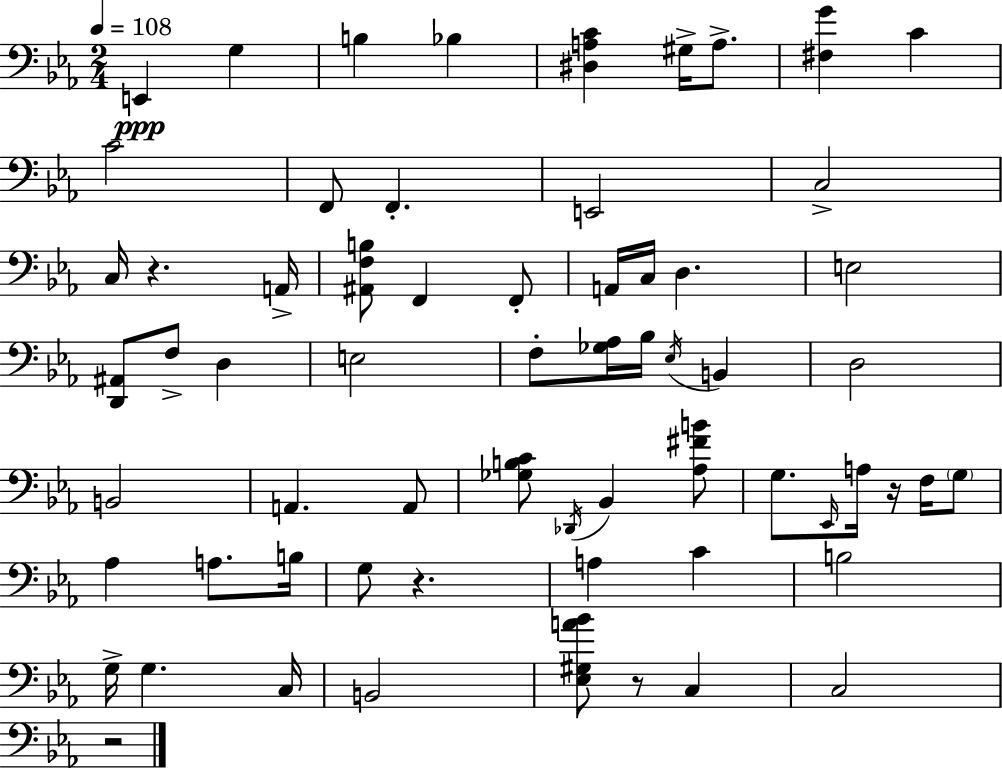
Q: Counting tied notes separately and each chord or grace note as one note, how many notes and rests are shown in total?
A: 64